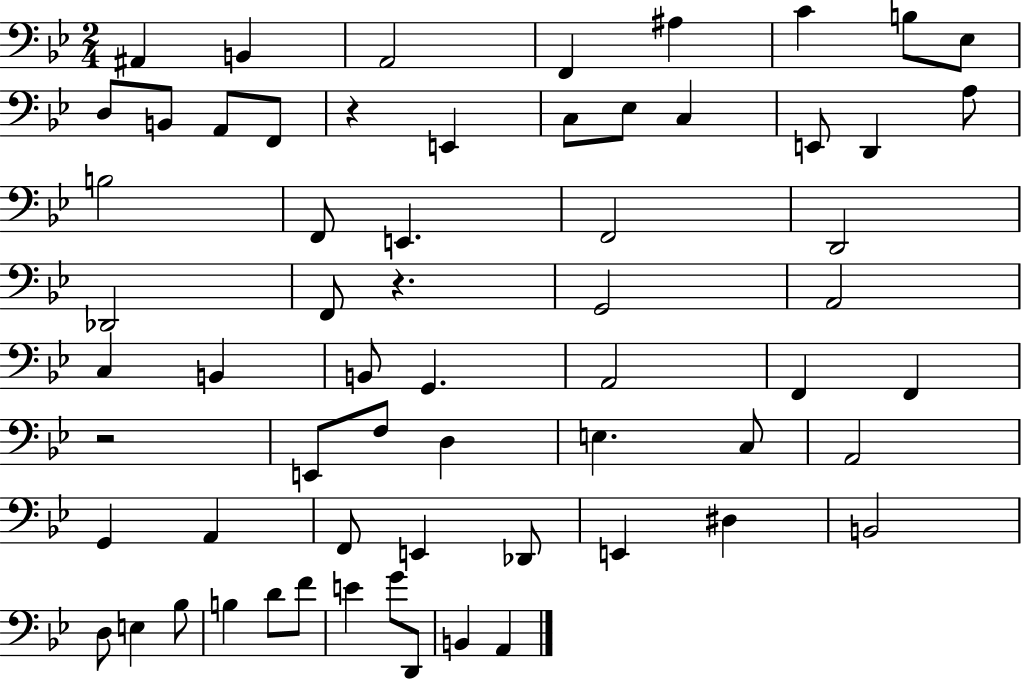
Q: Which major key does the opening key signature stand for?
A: Bb major